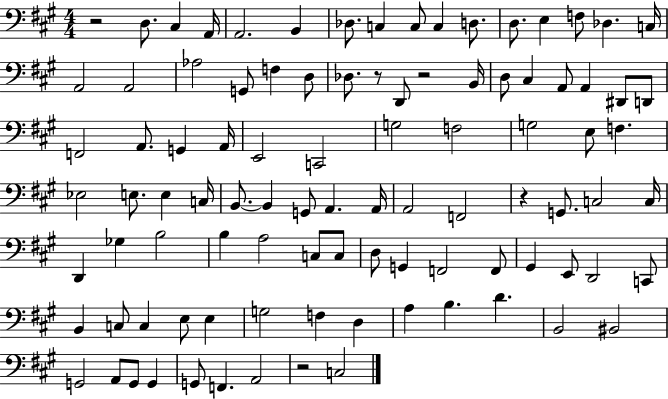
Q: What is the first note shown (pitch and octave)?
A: D3